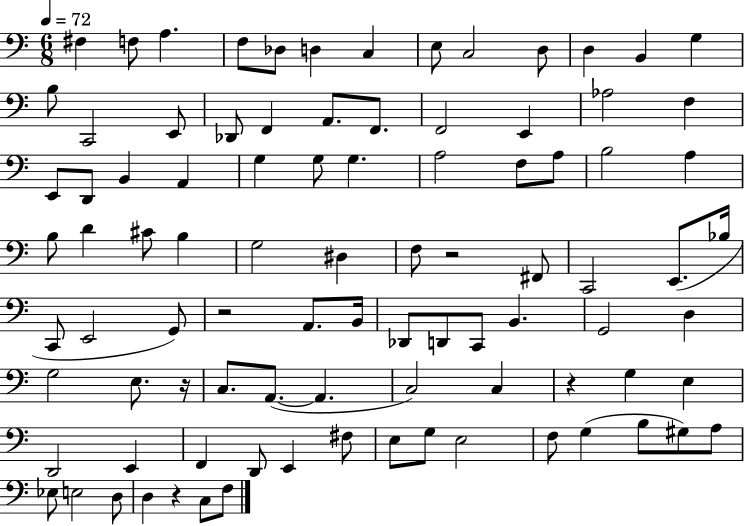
{
  \clef bass
  \numericTimeSignature
  \time 6/8
  \key c \major
  \tempo 4 = 72
  fis4 f8 a4. | f8 des8 d4 c4 | e8 c2 d8 | d4 b,4 g4 | \break b8 c,2 e,8 | des,8 f,4 a,8. f,8. | f,2 e,4 | aes2 f4 | \break e,8 d,8 b,4 a,4 | g4 g8 g4. | a2 f8 a8 | b2 a4 | \break b8 d'4 cis'8 b4 | g2 dis4 | f8 r2 fis,8 | c,2 e,8.( bes16 | \break c,8 e,2 g,8) | r2 a,8. b,16 | des,8 d,8 c,8 b,4. | g,2 d4 | \break g2 e8. r16 | c8. a,8.~( a,4. | c2) c4 | r4 g4 e4 | \break d,2 e,4 | f,4 d,8 e,4 fis8 | e8 g8 e2 | f8 g4( b8 gis8) a8 | \break ees8 e2 d8 | d4 r4 c8 f8 | \bar "|."
}